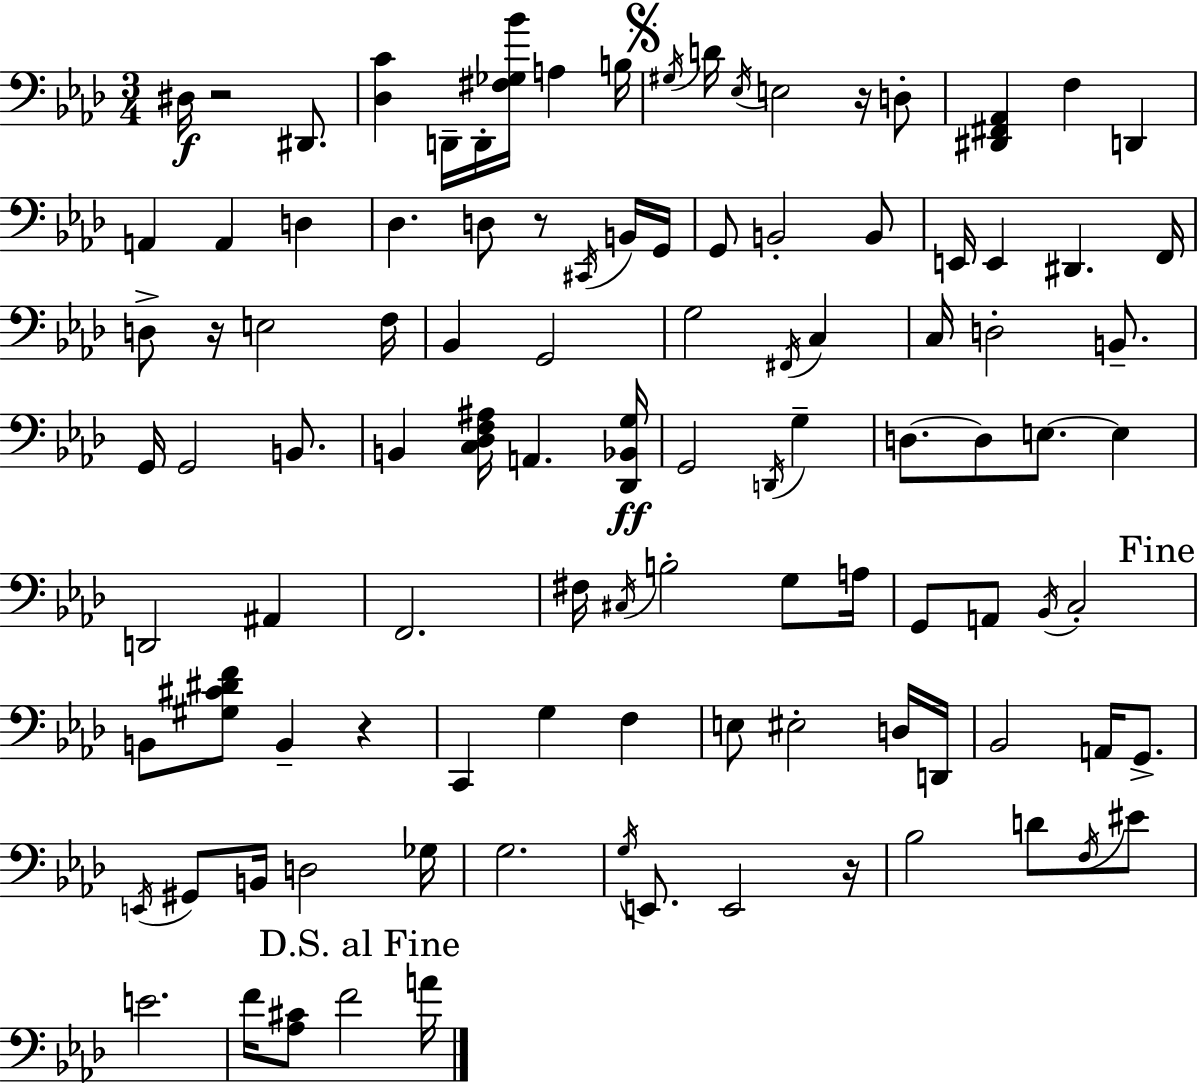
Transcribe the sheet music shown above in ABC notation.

X:1
T:
M:3/4
L:1/8
K:Fm clef=bass
!f!^D,/2 z4 ^D,,3/2 | [D,C]2 !tenuto!=D,,/2 .=D,,/2 [^F,_G,B]/2 =A,2 =B,/2 !segno!| {/^G,/2} =D/2 {/E,/2} =E,4 z/2 .=D, | [^D,,^F,,A,,]2 =F,2 =D,,2 |
=A,,2 =A,,2 =D,2 | D,3 =D, z {/^C,,/2} =B,,/2 G,,/2 | G,, .=B,,4 =B,, | =E,,/2 =E,,2 ^D,,3 F,,/2 |
!accent!=D, z/2 =E,4 F,/2 | B,,2 G,,4 | G,4 {/^F,,/2} C,2 | C,/2 .=D,4 !tenuto!=B,,3/2 |
G,,/2 G,,4 =B,,3/2 | =B,,2 [C,D,F,^A,]/2 =A,,3 !ff![D,,_B,,G,]/2 | G,,4 {/=D,,/2} !tenuto!G,2 | =D,3/2- =D, =E,3/2- =E,2 |
=D,,4 ^A,,2 | F,,6 | ^F,/2 {/^C,/2} .=B,4 G, =A,/2 | G,, =A,, {/B,,/2} .C,4 "^Fine"|
=B,, [^G,^C^DF] !tenuto!=B,,2 z2 | C,,2 G,2 F,2 | =E, .^E,4 =D,/2 =D,,/2 | B,,4 =A,,/2 !accent!G,,3/2 |
{/=E,,/2} ^G,, =B,,/2 =D,4 _G,/2 | G,6 | {/G,/2} =E,,3/2 =E,,4 z/2 | B,4 =D {/F,/2} ^E |
=E6 | F/2 [A,^C] F4 =A/2 "^D.S. al Fine"|]